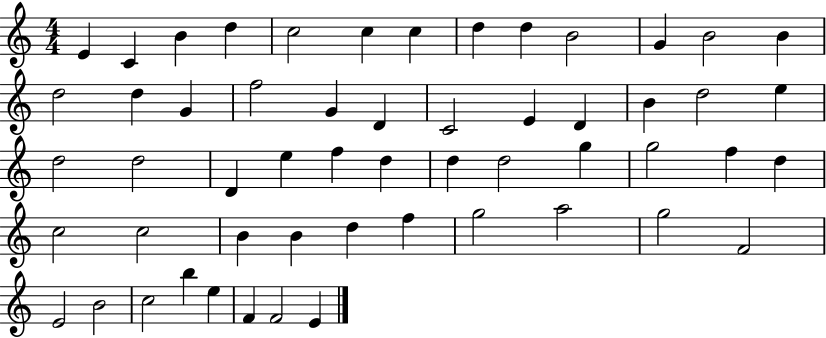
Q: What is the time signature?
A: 4/4